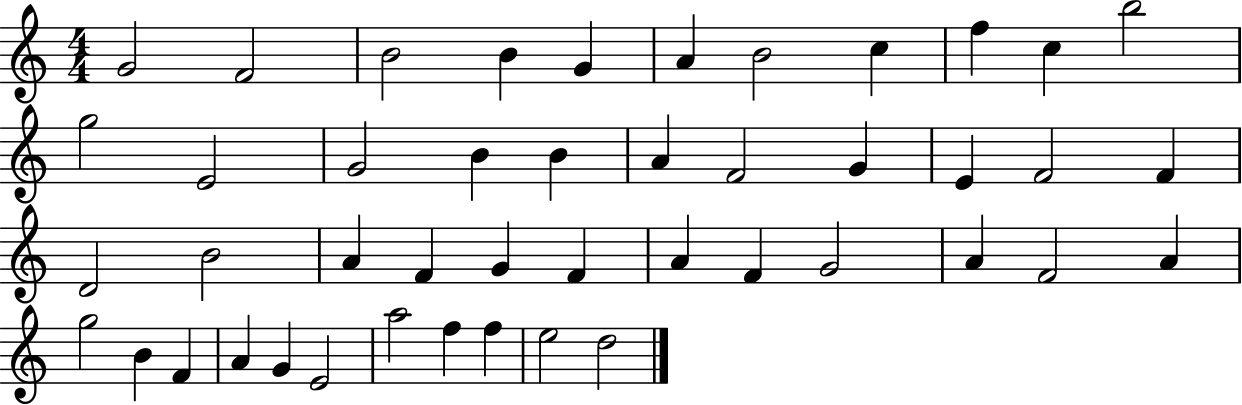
X:1
T:
M:4/4
L:1/8
K:C
G4 F4 | B4 B2 G2 | A2 B4 c2 | f2 c2 b4 |
g4 E4 | G4 B2 B2 | A2 F4 G2 | E2 F4 F2 |
D4 B4 | A2 F2 G2 F2 | A2 F2 G4 | A2 F4 A2 |
g4 B2 F2 | A2 G2 E4 | a4 f2 f2 | e4 d4 |]